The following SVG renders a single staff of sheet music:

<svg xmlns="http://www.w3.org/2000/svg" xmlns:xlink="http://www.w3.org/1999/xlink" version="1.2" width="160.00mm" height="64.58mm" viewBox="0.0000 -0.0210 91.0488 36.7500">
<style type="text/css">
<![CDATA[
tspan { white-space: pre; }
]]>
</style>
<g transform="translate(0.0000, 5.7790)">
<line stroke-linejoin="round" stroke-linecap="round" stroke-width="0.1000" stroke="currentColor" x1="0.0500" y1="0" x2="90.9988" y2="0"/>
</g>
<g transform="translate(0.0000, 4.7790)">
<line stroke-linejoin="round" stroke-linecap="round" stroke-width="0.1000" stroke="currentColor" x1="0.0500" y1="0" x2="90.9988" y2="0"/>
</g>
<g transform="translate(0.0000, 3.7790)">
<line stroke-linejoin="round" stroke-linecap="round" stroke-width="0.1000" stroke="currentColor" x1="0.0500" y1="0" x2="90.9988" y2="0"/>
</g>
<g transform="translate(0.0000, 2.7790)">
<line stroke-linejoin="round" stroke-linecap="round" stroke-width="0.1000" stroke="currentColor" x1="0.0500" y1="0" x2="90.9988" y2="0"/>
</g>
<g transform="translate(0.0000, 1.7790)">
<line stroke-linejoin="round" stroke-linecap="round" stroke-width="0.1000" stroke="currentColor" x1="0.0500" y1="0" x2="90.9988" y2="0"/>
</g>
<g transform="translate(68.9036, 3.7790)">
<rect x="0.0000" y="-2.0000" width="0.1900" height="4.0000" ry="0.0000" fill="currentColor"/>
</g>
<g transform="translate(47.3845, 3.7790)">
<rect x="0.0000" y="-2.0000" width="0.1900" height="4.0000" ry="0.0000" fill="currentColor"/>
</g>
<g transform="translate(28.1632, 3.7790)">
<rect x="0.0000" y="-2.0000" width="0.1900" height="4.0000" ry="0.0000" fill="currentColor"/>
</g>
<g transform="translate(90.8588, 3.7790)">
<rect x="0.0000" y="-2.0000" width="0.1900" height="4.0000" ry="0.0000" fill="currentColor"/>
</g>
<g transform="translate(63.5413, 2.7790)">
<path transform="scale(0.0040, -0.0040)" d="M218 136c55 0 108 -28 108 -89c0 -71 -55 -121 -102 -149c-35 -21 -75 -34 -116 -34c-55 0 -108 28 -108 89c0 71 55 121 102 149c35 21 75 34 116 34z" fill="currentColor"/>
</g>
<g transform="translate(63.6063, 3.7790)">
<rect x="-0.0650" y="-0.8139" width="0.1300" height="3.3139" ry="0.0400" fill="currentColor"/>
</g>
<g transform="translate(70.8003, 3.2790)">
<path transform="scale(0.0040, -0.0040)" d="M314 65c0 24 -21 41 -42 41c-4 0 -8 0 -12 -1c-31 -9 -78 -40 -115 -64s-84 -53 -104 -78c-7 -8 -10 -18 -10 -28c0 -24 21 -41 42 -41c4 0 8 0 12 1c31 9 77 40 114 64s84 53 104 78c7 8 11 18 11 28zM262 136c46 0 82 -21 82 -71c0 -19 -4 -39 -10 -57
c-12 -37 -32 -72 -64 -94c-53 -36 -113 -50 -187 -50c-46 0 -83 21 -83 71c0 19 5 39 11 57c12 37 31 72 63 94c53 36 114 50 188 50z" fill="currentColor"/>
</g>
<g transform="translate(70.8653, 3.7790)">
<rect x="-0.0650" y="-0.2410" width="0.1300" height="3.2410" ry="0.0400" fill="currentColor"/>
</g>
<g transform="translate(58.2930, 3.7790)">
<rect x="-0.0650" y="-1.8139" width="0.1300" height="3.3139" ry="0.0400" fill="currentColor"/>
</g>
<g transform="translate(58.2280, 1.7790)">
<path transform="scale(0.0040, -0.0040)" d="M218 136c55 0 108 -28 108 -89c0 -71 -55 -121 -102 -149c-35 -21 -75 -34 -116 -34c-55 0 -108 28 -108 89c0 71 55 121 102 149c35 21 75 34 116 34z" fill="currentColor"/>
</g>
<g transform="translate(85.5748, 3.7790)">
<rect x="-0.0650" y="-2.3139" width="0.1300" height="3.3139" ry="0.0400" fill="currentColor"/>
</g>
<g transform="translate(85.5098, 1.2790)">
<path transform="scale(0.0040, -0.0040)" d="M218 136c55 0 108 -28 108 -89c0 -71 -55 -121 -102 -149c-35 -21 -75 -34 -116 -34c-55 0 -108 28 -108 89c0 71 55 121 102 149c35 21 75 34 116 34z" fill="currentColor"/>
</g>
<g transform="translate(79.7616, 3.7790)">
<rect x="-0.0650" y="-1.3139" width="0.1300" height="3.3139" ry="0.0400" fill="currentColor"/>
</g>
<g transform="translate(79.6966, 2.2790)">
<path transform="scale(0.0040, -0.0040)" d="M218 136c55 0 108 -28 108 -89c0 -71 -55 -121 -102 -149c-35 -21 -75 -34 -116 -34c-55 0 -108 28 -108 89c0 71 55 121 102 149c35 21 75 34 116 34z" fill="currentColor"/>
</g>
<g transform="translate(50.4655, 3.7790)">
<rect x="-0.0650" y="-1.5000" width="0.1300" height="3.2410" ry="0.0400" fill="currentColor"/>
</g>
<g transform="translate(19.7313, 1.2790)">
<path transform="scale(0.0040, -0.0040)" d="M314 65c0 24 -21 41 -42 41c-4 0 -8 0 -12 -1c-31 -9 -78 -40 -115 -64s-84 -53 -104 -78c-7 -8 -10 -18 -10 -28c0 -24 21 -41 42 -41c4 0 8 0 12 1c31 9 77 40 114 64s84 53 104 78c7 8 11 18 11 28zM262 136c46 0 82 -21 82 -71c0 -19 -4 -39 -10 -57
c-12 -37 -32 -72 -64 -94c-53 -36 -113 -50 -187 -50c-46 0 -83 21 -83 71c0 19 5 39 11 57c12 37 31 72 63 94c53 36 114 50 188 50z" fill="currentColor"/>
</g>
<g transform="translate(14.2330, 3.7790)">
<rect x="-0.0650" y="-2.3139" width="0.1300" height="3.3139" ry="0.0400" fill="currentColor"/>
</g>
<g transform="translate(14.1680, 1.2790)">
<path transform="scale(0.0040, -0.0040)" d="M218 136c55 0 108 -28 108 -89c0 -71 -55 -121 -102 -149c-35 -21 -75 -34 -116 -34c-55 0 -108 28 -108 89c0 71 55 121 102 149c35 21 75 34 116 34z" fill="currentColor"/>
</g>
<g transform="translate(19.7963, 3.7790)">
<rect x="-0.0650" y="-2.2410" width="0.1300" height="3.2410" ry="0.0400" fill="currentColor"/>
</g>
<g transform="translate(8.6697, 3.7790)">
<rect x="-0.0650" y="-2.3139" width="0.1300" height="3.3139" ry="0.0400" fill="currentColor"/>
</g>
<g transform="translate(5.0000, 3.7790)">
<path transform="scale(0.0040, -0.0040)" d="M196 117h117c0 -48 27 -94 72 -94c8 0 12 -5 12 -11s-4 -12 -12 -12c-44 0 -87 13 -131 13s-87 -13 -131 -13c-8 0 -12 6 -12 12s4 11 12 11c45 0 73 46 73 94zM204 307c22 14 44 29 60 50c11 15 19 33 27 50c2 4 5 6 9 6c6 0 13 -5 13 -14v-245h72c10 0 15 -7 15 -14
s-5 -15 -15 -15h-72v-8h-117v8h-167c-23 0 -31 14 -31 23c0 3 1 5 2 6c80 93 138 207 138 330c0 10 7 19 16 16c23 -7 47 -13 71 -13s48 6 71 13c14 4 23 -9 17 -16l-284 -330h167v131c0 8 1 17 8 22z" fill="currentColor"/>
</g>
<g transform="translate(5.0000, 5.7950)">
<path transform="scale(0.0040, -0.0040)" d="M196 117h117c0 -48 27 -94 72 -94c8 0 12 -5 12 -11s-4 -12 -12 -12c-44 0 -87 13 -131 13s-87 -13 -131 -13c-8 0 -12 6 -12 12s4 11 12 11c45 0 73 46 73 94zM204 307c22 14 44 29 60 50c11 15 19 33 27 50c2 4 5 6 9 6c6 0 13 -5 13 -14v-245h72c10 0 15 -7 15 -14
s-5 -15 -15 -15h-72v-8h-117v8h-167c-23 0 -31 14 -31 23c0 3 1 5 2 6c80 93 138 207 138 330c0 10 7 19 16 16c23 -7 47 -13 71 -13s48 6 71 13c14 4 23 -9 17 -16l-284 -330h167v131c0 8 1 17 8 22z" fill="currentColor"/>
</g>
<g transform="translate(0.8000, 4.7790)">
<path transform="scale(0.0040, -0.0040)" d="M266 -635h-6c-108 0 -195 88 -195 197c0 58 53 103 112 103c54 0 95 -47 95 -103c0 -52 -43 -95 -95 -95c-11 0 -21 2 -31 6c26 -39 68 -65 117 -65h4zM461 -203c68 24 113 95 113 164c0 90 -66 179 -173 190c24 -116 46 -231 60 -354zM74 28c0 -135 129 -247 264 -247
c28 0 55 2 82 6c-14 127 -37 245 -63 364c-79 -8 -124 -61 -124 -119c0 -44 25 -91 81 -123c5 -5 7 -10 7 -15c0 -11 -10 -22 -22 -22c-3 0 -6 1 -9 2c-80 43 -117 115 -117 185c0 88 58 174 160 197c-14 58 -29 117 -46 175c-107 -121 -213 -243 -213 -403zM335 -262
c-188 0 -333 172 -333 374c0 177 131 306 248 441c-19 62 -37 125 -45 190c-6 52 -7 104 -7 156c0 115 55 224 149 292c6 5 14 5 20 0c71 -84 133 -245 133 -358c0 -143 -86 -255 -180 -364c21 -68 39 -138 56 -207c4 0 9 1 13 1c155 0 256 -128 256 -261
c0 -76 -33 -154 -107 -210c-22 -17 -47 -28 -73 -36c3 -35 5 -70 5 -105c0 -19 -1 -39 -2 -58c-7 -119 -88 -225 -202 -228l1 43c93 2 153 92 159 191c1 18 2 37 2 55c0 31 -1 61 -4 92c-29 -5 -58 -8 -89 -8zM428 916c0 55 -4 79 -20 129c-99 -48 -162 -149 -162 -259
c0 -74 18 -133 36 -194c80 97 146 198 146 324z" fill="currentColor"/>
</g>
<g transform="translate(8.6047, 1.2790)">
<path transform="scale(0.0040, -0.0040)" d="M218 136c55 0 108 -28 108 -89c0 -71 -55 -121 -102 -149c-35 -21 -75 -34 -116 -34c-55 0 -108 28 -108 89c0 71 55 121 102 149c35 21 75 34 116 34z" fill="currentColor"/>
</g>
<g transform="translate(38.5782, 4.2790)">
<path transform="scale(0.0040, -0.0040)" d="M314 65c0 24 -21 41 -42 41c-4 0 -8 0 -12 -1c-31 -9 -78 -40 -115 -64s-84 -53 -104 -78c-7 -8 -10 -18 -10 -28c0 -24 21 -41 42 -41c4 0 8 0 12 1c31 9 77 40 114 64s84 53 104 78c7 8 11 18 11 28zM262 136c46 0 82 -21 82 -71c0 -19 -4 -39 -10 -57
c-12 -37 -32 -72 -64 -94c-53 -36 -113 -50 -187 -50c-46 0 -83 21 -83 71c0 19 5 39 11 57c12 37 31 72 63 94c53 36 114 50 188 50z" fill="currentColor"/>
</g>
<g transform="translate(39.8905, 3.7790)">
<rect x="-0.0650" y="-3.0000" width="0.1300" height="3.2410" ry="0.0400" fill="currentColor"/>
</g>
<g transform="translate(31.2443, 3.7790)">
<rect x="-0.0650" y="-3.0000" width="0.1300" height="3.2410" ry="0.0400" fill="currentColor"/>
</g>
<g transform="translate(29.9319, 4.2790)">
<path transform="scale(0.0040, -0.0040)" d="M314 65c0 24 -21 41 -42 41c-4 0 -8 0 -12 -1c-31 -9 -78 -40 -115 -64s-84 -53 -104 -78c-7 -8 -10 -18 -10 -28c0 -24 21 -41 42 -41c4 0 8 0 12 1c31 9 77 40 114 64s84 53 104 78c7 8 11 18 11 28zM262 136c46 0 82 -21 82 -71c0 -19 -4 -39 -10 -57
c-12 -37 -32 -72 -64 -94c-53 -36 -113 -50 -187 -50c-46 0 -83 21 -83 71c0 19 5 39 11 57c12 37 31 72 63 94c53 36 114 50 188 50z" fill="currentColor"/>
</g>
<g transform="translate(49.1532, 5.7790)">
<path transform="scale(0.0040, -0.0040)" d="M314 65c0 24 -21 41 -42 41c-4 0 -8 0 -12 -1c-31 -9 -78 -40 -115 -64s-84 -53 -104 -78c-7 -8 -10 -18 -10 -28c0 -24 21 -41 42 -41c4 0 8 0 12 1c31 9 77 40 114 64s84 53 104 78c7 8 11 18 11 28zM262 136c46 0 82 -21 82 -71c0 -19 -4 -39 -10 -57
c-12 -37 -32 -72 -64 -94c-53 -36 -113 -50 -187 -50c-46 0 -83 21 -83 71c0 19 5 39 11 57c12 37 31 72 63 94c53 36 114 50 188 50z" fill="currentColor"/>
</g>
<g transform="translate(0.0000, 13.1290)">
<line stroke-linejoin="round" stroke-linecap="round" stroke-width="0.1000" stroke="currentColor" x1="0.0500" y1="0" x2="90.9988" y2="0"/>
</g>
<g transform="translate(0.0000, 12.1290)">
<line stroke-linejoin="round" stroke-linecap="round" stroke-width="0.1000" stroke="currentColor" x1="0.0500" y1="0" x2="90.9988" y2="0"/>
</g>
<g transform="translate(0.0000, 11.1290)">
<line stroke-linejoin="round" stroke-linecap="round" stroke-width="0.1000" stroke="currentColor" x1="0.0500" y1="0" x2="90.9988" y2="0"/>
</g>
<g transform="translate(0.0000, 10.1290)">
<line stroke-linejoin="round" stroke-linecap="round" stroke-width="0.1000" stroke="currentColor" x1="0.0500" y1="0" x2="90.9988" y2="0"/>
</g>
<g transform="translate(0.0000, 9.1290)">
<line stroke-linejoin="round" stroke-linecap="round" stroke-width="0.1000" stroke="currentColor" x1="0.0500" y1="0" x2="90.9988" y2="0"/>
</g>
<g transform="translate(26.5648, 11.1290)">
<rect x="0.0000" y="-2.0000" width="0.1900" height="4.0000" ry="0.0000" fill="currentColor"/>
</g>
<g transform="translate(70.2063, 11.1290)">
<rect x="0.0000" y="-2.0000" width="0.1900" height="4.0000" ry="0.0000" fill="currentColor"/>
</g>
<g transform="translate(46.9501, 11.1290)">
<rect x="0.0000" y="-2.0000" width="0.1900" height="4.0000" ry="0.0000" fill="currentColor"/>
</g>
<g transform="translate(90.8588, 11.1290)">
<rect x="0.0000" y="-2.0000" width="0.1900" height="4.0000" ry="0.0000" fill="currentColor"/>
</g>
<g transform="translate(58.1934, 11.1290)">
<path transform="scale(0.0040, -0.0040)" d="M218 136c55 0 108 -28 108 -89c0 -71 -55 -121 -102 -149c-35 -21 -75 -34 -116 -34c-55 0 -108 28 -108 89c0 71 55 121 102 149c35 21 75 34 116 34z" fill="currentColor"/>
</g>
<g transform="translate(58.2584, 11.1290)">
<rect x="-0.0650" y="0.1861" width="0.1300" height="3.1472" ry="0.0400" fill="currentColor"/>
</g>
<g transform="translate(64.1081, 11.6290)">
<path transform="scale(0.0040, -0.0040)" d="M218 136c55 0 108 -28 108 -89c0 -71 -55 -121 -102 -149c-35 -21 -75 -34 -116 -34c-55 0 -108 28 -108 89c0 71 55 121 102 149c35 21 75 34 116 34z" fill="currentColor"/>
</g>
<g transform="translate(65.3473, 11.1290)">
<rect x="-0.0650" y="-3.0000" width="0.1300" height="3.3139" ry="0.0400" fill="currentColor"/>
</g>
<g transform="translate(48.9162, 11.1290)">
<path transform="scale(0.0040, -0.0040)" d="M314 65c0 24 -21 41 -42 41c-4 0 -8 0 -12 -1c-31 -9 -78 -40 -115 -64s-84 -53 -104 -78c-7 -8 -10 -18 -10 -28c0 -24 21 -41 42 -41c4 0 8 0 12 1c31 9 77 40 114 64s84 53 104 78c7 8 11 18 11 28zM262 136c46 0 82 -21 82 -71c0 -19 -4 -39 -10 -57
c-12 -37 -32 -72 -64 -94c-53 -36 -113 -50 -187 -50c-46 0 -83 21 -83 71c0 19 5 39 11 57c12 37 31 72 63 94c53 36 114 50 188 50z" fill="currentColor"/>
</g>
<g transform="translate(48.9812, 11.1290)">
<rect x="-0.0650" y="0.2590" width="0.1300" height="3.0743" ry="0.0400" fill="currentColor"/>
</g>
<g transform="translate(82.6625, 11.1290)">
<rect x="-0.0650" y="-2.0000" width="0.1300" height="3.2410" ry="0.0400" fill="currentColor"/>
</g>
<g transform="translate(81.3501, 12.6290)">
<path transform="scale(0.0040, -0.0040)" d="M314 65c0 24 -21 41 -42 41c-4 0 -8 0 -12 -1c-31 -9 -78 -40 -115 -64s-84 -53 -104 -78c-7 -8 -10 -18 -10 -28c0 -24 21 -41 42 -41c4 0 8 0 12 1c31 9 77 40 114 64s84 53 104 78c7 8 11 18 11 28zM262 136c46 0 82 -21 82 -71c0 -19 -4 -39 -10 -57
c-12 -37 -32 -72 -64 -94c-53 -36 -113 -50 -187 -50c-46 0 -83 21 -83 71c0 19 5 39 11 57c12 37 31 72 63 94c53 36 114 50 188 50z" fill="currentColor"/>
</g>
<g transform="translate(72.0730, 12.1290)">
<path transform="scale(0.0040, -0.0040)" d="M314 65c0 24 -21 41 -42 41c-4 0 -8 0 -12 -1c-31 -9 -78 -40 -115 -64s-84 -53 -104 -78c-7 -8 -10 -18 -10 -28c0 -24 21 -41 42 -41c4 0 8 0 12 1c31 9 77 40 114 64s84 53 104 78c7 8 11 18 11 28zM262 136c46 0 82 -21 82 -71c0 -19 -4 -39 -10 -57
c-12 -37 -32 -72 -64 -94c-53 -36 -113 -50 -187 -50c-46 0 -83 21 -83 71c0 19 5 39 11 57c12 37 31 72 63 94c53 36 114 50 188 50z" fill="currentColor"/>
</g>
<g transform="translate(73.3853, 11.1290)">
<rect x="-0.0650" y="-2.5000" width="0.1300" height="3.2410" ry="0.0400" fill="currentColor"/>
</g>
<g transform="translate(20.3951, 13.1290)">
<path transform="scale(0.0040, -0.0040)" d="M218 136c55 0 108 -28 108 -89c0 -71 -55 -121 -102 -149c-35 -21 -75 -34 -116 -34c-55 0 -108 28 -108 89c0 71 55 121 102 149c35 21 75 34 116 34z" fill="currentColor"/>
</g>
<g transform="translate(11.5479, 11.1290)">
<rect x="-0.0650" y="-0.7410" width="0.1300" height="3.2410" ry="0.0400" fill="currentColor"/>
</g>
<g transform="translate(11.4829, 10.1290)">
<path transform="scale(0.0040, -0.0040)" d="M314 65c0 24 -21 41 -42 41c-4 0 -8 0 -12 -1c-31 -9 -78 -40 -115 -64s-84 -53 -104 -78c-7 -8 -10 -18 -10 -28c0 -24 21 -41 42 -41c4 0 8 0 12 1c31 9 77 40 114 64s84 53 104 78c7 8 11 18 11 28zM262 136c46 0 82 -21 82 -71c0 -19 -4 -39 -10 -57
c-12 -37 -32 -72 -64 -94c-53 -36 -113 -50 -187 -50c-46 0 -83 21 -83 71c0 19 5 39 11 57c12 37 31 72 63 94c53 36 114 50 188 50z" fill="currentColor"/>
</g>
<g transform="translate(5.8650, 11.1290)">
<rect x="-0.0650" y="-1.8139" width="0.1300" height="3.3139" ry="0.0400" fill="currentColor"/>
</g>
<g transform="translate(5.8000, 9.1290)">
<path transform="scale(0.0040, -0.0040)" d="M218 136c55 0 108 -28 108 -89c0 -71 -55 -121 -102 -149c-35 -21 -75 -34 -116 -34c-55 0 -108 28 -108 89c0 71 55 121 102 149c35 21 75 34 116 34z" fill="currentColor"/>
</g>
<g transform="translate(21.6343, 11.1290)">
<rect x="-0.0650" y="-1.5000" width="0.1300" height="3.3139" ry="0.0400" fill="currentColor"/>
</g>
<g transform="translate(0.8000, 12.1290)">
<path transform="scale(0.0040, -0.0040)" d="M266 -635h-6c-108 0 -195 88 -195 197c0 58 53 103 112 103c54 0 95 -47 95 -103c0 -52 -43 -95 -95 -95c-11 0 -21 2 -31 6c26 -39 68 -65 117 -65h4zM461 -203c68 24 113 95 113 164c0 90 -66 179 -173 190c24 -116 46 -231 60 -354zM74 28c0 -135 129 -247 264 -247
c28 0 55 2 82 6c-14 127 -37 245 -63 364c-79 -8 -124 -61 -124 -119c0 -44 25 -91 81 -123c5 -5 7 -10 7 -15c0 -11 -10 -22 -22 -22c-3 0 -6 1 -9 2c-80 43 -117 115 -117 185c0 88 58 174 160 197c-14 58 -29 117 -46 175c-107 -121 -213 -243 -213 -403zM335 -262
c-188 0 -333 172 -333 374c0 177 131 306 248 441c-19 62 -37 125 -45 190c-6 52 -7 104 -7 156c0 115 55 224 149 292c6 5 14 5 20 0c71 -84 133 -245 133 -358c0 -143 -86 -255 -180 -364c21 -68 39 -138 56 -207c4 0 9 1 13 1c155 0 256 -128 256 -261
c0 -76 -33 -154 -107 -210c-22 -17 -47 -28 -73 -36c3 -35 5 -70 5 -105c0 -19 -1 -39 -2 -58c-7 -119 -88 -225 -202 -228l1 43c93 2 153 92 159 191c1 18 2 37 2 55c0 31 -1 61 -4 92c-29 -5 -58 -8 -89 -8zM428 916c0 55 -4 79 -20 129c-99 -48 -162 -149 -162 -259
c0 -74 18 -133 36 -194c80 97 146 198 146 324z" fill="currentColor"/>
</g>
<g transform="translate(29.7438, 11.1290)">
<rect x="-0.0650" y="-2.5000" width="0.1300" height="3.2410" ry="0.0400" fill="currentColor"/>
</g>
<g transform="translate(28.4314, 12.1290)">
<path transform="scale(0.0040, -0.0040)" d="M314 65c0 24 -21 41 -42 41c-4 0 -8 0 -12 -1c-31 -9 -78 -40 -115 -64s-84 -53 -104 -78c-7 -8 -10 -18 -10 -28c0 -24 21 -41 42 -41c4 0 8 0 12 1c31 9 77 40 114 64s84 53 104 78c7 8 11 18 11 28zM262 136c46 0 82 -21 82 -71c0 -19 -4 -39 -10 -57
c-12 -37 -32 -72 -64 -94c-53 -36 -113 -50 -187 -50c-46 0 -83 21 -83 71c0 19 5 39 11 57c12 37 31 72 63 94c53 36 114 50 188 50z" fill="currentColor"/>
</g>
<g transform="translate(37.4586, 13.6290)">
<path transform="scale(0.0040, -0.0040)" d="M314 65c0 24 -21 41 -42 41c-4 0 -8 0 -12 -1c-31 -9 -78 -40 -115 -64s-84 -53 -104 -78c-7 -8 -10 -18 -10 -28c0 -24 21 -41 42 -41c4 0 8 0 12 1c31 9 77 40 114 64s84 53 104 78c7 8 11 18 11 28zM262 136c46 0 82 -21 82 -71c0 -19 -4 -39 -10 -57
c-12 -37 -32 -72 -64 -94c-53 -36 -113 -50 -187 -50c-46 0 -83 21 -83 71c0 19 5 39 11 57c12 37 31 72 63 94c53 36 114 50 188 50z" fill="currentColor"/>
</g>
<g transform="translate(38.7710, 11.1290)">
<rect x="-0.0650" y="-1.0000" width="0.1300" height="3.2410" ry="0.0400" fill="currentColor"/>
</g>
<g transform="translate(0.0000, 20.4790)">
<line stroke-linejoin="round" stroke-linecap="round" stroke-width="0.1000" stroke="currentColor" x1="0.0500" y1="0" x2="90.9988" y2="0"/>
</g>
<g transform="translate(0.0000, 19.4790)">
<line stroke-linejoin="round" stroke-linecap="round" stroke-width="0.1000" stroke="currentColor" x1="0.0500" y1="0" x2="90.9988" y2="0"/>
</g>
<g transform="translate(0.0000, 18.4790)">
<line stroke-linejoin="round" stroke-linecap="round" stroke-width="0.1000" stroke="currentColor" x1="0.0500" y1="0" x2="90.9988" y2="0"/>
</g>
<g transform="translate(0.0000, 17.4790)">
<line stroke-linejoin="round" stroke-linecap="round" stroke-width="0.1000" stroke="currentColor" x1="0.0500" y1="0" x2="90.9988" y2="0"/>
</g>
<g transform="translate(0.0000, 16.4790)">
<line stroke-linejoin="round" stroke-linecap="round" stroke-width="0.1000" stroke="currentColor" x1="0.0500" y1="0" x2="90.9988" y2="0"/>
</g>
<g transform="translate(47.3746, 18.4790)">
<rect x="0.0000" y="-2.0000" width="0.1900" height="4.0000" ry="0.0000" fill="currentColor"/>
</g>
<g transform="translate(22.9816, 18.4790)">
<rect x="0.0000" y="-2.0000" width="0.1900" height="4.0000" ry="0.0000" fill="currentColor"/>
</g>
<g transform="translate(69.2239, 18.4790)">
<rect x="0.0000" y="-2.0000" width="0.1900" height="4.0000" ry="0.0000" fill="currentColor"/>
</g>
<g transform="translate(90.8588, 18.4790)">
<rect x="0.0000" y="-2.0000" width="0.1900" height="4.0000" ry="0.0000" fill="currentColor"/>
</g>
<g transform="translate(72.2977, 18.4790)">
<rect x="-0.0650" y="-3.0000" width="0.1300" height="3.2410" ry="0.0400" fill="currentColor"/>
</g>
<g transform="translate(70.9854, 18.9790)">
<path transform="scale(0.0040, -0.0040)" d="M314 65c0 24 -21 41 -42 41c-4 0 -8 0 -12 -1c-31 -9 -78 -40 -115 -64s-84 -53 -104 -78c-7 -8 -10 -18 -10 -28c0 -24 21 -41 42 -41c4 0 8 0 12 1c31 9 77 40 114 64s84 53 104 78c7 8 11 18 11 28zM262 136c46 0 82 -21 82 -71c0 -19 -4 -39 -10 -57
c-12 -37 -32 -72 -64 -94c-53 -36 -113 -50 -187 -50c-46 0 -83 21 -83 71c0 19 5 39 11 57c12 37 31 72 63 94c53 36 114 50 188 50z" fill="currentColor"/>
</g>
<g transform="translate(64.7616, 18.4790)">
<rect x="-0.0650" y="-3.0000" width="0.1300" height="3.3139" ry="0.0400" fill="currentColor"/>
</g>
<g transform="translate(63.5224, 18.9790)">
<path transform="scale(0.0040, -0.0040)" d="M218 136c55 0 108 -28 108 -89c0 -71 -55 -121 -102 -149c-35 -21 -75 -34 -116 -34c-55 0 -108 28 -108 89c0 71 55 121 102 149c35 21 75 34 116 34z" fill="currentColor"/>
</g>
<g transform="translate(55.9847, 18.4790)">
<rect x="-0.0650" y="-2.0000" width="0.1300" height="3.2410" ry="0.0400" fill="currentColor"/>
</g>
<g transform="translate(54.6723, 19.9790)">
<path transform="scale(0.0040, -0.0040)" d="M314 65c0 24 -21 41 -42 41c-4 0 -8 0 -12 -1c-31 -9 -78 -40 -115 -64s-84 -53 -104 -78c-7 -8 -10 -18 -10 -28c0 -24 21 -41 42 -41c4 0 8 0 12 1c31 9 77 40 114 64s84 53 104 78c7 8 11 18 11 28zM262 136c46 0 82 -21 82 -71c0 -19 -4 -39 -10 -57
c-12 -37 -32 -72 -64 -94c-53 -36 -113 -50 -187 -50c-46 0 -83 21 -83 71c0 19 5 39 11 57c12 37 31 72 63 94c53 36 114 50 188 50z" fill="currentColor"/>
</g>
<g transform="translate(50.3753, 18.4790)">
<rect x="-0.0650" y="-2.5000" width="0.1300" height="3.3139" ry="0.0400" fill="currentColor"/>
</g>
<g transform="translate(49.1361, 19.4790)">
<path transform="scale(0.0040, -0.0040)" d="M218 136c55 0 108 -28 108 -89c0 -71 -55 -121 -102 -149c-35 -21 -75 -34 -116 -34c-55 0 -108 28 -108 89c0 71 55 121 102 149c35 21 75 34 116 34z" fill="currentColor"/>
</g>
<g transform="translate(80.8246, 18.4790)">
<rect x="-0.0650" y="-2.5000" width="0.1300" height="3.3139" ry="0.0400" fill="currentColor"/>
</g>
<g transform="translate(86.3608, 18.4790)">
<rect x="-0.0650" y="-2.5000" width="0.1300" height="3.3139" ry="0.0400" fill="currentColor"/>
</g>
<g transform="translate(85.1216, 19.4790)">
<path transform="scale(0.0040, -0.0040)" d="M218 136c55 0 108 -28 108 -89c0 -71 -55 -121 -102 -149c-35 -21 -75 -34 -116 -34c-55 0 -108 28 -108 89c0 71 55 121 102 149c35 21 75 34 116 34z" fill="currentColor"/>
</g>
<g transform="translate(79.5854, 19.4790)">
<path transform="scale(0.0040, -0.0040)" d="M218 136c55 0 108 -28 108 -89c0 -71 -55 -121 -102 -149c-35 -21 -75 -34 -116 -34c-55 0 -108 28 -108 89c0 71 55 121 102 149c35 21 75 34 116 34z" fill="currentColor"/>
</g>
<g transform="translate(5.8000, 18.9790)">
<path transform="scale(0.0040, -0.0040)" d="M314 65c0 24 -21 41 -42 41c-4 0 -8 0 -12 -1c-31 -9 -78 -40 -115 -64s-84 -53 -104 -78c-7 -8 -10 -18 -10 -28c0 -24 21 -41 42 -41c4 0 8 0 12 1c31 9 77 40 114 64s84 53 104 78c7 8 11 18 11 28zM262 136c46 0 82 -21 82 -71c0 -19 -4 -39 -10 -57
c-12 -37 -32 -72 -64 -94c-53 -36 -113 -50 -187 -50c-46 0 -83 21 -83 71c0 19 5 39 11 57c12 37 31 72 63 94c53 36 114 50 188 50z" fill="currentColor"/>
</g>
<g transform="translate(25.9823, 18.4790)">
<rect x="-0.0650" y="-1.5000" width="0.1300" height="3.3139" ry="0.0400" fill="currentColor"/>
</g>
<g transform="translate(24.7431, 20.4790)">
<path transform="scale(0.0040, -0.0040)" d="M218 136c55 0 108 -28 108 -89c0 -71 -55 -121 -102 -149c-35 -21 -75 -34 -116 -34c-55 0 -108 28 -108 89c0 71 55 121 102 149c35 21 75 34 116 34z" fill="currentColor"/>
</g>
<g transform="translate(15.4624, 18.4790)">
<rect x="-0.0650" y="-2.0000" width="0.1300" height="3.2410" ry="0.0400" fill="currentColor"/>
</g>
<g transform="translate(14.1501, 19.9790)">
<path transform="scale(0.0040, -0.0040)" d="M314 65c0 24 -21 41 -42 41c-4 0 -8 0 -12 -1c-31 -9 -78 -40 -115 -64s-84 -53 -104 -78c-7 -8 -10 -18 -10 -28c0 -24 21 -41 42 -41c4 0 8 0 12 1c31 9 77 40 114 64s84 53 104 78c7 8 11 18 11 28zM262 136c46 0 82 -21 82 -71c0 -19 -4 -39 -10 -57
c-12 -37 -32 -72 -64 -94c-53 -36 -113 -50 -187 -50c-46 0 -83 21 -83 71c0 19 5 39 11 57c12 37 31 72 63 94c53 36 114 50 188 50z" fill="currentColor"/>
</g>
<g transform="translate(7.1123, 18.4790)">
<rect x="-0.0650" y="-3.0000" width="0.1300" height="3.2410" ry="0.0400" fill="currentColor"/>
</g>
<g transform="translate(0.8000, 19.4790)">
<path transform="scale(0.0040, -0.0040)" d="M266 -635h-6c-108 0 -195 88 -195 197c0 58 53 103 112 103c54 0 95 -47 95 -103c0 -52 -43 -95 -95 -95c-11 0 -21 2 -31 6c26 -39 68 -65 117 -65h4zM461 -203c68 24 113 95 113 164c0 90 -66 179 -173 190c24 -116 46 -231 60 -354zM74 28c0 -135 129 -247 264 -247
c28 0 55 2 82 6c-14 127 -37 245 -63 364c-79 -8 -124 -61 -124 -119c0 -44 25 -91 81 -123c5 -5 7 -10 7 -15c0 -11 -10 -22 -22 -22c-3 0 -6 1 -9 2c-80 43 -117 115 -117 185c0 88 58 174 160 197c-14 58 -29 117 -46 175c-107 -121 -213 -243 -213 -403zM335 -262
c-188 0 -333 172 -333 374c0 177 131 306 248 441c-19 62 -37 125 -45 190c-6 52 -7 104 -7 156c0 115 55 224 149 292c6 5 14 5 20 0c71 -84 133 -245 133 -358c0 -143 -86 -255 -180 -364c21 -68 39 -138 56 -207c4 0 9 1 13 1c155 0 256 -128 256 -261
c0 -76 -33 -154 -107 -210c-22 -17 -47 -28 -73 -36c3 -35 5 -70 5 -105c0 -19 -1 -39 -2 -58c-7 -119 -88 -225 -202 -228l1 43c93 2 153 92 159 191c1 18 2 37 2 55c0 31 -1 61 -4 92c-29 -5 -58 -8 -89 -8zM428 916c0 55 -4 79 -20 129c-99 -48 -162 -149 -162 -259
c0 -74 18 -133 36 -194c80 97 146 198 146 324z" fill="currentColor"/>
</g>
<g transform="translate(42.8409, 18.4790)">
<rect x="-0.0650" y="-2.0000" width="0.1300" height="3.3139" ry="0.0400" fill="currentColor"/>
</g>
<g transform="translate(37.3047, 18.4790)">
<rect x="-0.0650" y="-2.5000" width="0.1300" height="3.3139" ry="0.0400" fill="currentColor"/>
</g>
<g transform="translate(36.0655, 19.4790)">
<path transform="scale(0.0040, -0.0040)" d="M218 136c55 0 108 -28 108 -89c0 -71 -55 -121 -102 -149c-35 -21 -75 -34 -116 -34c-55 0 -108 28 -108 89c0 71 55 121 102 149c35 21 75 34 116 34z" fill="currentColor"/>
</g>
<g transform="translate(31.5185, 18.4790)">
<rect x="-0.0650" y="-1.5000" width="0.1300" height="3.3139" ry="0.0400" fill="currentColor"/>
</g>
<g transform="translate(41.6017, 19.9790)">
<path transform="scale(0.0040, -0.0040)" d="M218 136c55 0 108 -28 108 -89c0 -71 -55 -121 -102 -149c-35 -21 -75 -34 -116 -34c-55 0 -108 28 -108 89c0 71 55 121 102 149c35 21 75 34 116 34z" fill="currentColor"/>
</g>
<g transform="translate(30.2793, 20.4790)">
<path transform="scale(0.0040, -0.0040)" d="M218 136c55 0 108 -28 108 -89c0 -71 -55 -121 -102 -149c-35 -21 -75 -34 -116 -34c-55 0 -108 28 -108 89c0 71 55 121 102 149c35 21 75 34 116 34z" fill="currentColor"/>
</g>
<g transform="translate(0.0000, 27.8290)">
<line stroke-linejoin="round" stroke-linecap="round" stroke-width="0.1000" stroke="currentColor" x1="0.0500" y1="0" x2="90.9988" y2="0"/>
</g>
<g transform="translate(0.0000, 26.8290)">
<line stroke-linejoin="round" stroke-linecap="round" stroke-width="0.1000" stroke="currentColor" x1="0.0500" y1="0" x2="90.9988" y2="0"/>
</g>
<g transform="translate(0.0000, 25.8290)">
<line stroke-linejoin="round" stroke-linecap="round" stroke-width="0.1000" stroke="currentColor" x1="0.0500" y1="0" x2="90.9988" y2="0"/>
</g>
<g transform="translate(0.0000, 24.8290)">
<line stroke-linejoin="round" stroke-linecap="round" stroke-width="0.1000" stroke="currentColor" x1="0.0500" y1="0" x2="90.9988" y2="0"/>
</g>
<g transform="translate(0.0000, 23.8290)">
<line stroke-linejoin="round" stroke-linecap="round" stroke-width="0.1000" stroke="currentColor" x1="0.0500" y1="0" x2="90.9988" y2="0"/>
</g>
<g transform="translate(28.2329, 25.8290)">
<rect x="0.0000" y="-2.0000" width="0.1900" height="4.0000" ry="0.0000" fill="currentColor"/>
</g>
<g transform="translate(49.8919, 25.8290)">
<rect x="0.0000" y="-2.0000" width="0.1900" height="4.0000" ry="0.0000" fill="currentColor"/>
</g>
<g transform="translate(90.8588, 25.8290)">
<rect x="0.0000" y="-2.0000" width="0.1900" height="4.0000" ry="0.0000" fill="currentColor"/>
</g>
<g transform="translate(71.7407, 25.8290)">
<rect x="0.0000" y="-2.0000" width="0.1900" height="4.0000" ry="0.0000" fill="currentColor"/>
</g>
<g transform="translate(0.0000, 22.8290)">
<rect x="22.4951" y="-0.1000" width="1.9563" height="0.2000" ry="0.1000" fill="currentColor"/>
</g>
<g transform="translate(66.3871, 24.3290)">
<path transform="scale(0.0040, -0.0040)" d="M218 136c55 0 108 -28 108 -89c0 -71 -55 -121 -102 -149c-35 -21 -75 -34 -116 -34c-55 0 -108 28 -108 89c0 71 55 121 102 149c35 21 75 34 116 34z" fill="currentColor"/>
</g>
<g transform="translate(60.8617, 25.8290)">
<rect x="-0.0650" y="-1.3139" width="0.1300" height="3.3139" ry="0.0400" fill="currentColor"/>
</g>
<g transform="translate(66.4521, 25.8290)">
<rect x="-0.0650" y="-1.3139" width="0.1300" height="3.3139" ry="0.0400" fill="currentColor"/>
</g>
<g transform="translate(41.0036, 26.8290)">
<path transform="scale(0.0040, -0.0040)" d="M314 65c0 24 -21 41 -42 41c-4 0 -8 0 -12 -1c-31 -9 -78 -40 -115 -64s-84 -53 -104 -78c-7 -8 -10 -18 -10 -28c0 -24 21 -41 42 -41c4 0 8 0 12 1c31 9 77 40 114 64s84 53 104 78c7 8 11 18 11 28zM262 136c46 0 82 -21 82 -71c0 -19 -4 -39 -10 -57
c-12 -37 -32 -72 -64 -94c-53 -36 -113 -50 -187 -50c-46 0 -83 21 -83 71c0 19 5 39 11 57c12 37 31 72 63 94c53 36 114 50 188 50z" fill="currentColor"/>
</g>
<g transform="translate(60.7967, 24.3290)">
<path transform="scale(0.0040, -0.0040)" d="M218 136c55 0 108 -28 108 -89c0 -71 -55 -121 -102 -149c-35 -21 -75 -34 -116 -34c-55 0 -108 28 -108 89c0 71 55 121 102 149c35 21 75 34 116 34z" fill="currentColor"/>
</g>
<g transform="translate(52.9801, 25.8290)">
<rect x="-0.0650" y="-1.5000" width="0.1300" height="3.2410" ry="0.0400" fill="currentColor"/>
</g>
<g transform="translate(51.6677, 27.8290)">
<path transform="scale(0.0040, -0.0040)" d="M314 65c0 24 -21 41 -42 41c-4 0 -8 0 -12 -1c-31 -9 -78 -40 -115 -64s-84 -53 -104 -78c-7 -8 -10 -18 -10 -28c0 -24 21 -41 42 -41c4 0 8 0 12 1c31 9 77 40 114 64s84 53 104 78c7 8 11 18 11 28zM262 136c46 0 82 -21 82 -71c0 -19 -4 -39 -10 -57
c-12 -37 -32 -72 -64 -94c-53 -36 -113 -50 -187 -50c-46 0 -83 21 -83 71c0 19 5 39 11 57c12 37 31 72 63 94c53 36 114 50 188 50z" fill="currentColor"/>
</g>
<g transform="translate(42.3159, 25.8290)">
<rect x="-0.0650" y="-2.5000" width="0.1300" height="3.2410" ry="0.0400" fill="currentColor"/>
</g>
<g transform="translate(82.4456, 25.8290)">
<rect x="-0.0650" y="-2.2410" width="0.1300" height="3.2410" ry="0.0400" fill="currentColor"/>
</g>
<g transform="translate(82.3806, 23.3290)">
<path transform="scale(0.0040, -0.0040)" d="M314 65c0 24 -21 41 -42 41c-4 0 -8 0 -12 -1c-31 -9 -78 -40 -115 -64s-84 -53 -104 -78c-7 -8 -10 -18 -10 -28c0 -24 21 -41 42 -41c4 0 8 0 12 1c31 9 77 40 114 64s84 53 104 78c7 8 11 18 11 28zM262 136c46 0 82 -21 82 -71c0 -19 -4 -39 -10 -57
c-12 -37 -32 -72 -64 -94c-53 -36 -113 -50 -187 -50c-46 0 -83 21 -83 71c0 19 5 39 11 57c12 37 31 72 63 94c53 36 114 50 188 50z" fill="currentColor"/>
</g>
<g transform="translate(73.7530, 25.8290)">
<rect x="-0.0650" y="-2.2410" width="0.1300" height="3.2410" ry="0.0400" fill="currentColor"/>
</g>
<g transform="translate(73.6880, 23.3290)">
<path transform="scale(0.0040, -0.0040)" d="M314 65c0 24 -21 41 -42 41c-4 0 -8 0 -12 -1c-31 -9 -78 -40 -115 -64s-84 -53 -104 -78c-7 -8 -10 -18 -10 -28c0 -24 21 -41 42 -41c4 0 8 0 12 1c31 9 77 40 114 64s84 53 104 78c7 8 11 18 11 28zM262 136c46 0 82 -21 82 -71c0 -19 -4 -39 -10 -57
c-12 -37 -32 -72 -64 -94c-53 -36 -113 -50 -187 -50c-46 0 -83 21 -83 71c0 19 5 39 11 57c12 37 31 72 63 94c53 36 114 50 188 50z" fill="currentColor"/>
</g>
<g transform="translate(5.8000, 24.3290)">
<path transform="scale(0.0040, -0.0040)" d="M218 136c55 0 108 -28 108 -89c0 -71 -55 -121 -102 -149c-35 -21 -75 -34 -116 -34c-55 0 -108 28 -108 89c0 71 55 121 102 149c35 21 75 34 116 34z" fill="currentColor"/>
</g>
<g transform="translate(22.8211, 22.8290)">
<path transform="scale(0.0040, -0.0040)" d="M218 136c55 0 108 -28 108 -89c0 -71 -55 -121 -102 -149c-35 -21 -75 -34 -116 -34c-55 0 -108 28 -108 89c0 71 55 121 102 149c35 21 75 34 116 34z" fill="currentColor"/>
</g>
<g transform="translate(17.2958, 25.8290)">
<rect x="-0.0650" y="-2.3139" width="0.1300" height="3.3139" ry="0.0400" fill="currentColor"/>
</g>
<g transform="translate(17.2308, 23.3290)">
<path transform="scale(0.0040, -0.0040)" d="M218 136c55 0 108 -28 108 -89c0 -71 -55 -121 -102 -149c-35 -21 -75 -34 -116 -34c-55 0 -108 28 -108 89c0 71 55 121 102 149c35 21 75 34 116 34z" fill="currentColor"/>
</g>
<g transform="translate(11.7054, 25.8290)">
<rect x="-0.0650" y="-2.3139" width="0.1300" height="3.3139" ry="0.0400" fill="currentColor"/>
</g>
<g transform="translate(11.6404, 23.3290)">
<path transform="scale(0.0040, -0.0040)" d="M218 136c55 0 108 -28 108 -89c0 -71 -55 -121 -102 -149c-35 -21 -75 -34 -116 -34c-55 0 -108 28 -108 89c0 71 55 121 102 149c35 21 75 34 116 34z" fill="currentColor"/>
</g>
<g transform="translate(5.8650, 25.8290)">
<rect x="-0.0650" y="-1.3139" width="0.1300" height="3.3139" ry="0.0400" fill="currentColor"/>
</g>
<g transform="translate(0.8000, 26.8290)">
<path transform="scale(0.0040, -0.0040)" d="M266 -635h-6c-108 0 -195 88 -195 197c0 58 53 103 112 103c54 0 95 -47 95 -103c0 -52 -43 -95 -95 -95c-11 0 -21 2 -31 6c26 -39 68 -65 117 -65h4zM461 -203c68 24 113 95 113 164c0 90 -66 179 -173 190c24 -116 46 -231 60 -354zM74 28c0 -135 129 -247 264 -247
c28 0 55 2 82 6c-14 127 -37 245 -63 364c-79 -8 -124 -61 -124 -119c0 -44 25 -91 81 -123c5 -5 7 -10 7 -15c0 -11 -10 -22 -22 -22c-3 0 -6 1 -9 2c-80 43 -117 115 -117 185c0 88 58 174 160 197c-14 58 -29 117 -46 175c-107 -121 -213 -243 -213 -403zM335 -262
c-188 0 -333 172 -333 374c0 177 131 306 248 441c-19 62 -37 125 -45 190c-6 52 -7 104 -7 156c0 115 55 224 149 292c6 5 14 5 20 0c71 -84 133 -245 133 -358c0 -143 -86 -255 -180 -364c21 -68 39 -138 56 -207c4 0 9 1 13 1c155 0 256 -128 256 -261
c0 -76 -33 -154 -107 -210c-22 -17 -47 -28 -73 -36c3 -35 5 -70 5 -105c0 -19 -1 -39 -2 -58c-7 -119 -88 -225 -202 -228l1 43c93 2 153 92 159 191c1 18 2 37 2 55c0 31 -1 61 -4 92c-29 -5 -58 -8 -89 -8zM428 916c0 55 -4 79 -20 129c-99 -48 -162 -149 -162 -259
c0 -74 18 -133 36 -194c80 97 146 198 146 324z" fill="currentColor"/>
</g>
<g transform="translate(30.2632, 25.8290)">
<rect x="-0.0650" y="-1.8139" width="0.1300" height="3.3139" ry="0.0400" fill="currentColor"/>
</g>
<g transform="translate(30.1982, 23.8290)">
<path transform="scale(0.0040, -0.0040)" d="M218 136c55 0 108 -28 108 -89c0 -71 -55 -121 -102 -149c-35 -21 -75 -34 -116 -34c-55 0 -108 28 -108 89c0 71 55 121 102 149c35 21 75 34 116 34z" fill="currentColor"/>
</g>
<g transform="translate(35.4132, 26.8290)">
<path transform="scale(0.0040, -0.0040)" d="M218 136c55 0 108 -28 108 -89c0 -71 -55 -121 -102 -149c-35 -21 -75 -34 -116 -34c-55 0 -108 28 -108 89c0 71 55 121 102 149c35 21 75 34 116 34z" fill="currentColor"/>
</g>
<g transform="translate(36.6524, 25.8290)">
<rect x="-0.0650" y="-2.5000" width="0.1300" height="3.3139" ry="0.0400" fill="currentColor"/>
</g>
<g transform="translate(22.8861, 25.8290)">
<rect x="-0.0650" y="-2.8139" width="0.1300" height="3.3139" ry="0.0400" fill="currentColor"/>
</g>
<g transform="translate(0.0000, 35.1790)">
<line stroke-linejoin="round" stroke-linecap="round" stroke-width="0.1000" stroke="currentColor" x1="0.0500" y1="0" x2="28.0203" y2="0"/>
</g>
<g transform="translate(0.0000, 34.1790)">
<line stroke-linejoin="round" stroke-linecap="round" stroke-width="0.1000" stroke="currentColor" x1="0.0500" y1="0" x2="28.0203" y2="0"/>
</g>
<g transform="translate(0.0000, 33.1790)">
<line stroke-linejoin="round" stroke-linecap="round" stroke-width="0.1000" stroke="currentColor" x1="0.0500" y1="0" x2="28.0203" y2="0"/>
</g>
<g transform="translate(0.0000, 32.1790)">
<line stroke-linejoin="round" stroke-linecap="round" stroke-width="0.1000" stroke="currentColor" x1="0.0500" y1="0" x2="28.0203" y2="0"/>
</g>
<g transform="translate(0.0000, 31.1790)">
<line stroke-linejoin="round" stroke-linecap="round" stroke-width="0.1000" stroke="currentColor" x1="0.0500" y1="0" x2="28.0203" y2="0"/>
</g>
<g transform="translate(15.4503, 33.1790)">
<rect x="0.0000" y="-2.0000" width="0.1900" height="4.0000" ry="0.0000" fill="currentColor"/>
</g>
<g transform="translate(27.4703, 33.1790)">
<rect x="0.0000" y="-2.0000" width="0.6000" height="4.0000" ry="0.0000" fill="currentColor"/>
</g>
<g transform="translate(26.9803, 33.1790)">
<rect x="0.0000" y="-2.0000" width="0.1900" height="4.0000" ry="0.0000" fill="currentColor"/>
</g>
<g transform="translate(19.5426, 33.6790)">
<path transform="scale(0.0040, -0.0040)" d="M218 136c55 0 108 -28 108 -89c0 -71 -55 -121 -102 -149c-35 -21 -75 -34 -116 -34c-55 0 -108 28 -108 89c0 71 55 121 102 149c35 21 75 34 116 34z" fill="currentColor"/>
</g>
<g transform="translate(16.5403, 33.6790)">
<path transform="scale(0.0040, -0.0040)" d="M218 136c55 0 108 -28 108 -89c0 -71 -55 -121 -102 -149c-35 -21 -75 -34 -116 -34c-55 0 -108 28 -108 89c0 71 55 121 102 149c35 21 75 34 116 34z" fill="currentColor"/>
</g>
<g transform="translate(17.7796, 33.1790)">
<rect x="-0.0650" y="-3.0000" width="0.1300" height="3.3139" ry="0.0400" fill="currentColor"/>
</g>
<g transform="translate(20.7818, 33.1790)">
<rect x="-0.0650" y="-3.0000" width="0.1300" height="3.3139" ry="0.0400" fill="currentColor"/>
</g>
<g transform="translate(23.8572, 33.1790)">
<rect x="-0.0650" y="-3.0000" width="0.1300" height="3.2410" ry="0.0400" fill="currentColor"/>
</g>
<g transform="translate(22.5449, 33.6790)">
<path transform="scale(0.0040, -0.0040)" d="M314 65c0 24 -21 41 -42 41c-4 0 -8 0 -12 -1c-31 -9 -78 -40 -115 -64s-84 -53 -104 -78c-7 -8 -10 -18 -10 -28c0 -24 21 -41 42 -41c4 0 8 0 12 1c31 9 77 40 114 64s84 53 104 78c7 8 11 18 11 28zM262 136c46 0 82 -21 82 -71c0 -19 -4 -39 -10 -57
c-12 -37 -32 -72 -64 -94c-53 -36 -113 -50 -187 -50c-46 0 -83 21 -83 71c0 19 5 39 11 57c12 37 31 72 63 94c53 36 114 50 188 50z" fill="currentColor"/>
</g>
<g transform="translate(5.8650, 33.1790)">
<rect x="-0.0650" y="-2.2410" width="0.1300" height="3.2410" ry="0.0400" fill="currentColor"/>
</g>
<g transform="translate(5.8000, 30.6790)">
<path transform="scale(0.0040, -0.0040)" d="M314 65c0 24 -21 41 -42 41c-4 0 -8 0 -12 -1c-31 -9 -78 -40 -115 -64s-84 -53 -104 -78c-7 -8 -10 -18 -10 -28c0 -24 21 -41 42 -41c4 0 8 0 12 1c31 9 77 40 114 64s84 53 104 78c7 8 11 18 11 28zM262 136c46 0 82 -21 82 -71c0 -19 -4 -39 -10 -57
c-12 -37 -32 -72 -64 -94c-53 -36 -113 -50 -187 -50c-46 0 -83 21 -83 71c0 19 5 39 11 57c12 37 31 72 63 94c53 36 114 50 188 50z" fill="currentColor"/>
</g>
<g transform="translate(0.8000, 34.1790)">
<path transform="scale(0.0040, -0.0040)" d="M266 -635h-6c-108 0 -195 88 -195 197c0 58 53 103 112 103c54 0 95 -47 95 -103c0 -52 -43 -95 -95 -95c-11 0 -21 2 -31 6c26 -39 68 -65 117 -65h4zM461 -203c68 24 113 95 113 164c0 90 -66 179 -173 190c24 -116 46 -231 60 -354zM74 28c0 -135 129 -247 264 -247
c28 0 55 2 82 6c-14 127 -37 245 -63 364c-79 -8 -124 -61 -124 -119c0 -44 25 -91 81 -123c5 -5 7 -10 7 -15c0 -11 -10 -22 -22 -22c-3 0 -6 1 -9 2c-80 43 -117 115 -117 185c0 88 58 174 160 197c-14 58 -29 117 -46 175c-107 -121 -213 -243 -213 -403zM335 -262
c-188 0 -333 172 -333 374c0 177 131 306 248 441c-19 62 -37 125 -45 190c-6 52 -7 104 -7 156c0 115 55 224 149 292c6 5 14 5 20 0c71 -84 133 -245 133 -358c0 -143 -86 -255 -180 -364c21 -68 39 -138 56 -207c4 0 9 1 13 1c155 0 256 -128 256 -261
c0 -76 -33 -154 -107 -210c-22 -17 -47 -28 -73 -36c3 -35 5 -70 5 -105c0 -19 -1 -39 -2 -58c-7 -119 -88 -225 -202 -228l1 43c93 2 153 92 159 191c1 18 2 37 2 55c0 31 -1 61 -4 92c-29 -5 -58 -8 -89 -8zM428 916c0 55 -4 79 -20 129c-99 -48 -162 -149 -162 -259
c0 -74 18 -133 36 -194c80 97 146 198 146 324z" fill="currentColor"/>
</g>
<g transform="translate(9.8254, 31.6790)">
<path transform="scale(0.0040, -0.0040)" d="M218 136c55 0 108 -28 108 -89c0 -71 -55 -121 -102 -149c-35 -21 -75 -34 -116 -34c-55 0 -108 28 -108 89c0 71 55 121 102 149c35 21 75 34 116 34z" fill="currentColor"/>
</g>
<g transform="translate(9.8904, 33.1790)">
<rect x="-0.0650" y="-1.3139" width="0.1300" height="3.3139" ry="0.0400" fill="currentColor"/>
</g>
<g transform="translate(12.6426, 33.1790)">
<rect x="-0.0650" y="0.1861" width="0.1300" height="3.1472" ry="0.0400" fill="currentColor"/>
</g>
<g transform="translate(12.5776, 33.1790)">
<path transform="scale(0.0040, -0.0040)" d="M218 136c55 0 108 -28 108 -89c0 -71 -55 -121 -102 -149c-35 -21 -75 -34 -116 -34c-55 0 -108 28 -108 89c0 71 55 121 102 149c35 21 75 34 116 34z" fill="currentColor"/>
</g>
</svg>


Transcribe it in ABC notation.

X:1
T:
M:4/4
L:1/8
K:C
g2 g2 g4 | A4 A4 | E4 f2 d2 | c4 e2 g2 |
f2 d4 E2 | G4 D4 | B4 B2 A2 | G4 F4 |
A4 F4 | E2 E2 G2 F2 | G2 F4 A2 | A4 G2 G2 |
e2 g2 g2 a2 | f2 G2 G4 | E4 e2 e2 | g4 g4 |
g4 e2 B2 | A2 A2 A4 |]